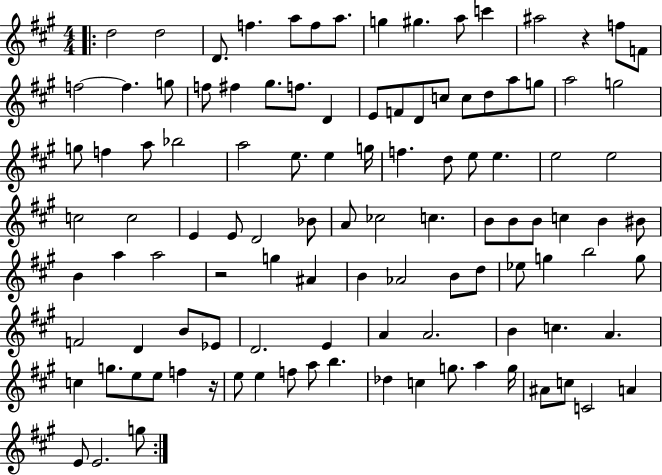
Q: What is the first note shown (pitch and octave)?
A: D5